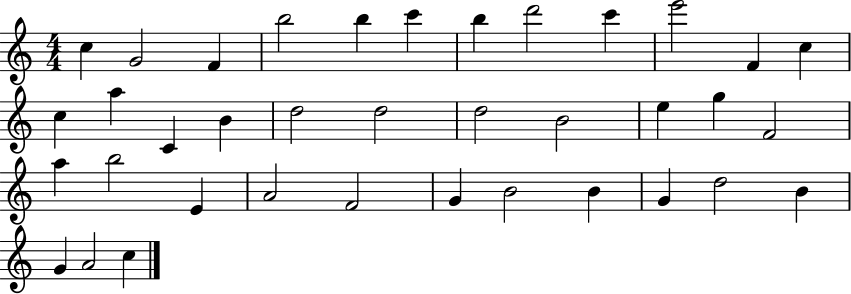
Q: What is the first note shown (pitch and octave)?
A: C5